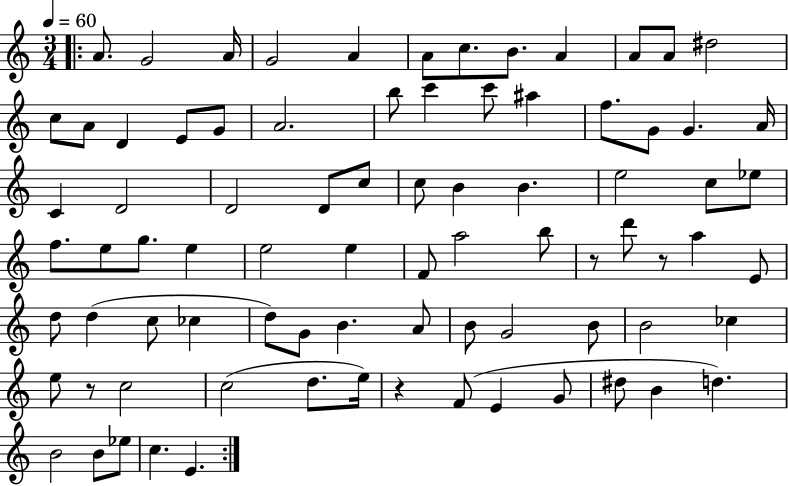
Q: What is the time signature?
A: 3/4